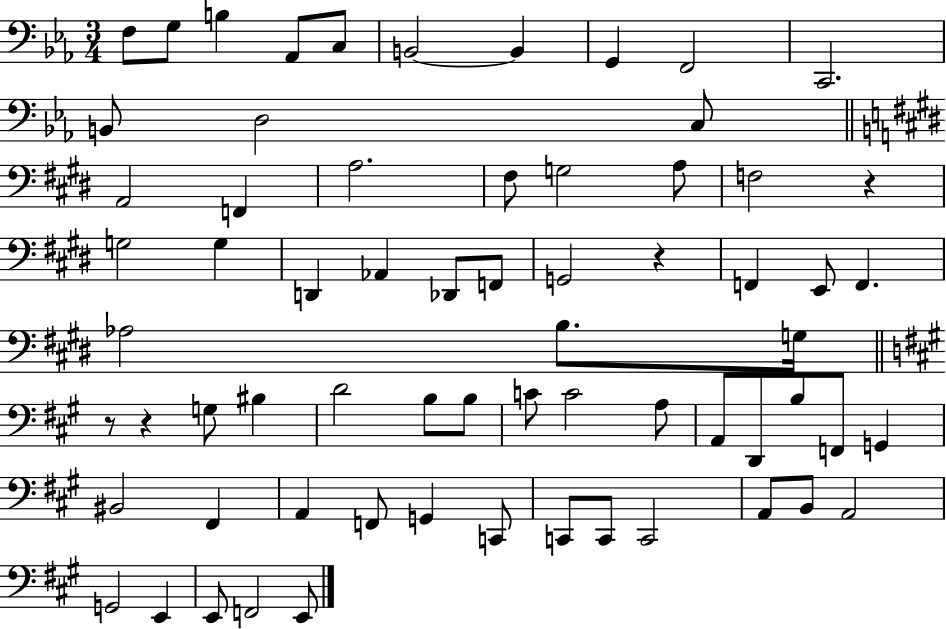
X:1
T:
M:3/4
L:1/8
K:Eb clef=bass
F, G, =B,2 A,, C, | =B,,4- =B,,2 | G,,2 F,,4 | C,,6 |
=B,, D,4 C, ||
K:E clef=bass
A,,4 =F,,2 | A,6 | F, =G,4 A, | =F,4 z2 |
=G,4 =G,2 | =D,,2 _A,,2 _D,, =F,, | =G,,4 z2 | =F,,2 E,, =F,,3 |
_A,4 B,3/2 =G,/2 ||
K:A clef=bass
z z2 =G, ^B,2 | D4 B, B, | =C =C4 A, | A,, D,, B, =F,, =G,,2 |
^B,,4 F,,2 | A,,2 =F,, =G,,2 =C,, | =C,, =C,, =C,,4 | A,, B,, A,,4 |
=G,,4 E,,2 | E,, =F,,4 E,, |]